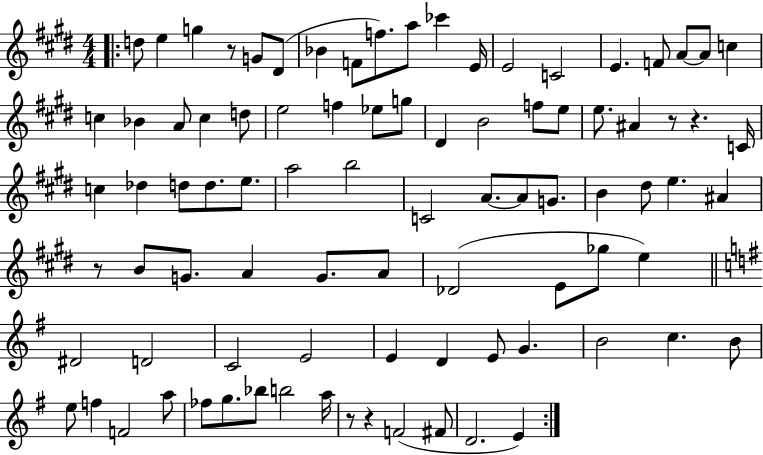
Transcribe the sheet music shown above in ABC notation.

X:1
T:
M:4/4
L:1/8
K:E
|: =d e2 =g2 z =G (^D | _B2 =F =f3/2) a _c'2 E/2 | E4 =C4 | E3 =F A- A =c2 |
=c2 _B2 A =c2 =d | e4 =f2 _e =g | D2 B4 =f e | e3/2 ^A2 z z3 =C/2 |
=c2 _d2 =d =d3/2 e3/2 | a4 b4 | =C4 A3/2- A =G3/2 | B2 d e3 ^A2 |
z B =G3/2 A2 =G3/2 A | (_D4 E _g e2) ||
K:G
^D4 =D4 | C4 E4 | E2 D2 E G3 | B4 c3 B |
e =f2 =F4 a | _f g3/2 _b =b4 a/2 | z z2 (=F4 ^F | D6 E2) :|